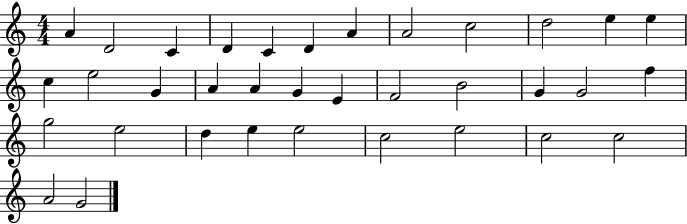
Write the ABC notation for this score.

X:1
T:
M:4/4
L:1/8
K:C
A2 D4 C2 | D2 C2 D2 A2 | A4 c4 | d4 e2 e2 |
c2 e4 G2 | A2 A2 G2 E2 | F4 B4 | G2 G4 f2 |
g4 e4 | d2 e2 e4 | c4 e4 | c4 c4 |
A4 G4 |]